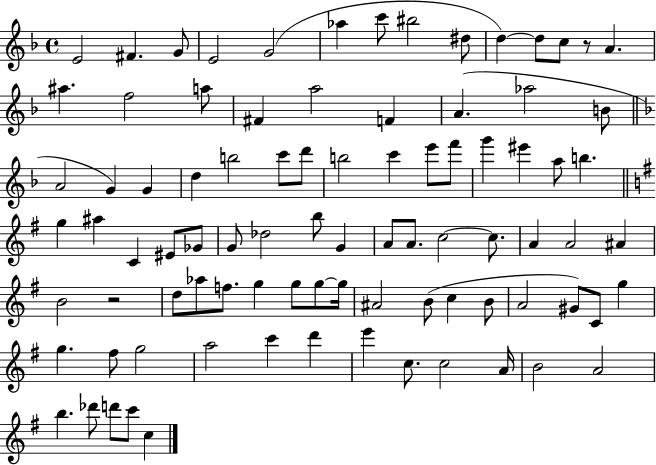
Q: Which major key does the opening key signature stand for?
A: F major